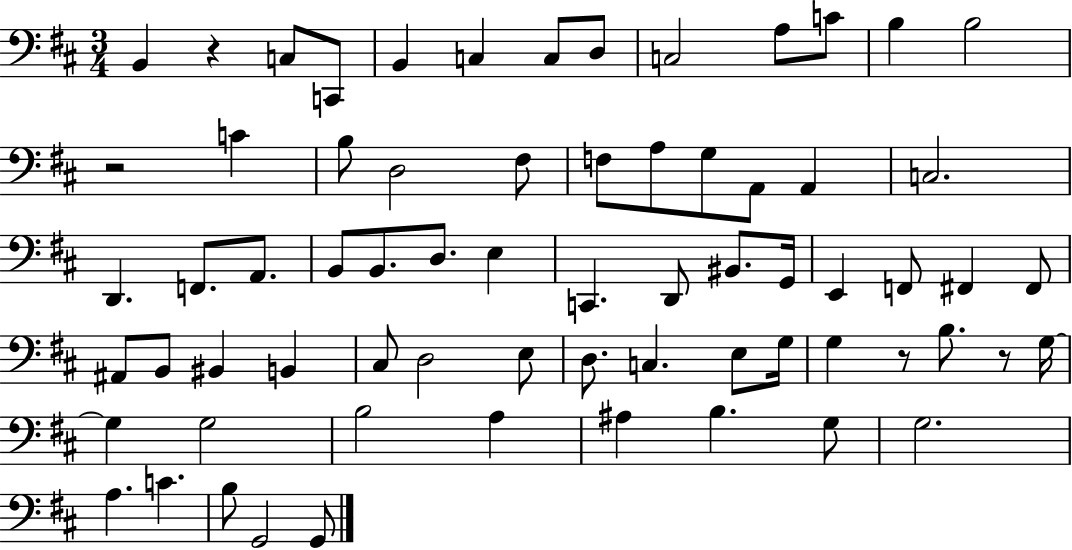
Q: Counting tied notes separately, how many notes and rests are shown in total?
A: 68